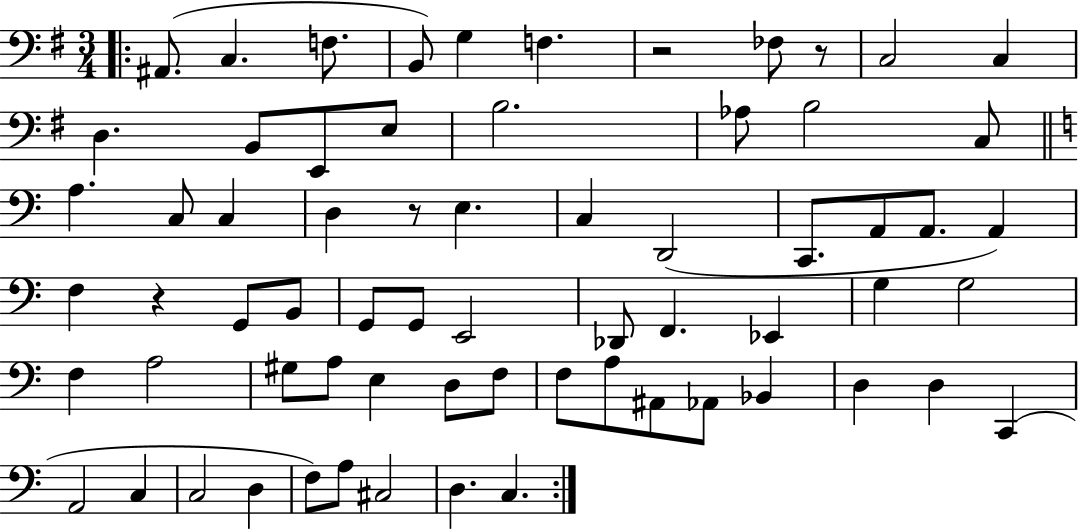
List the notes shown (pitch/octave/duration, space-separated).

A#2/e. C3/q. F3/e. B2/e G3/q F3/q. R/h Fb3/e R/e C3/h C3/q D3/q. B2/e E2/e E3/e B3/h. Ab3/e B3/h C3/e A3/q. C3/e C3/q D3/q R/e E3/q. C3/q D2/h C2/e. A2/e A2/e. A2/q F3/q R/q G2/e B2/e G2/e G2/e E2/h Db2/e F2/q. Eb2/q G3/q G3/h F3/q A3/h G#3/e A3/e E3/q D3/e F3/e F3/e A3/e A#2/e Ab2/e Bb2/q D3/q D3/q C2/q A2/h C3/q C3/h D3/q F3/e A3/e C#3/h D3/q. C3/q.